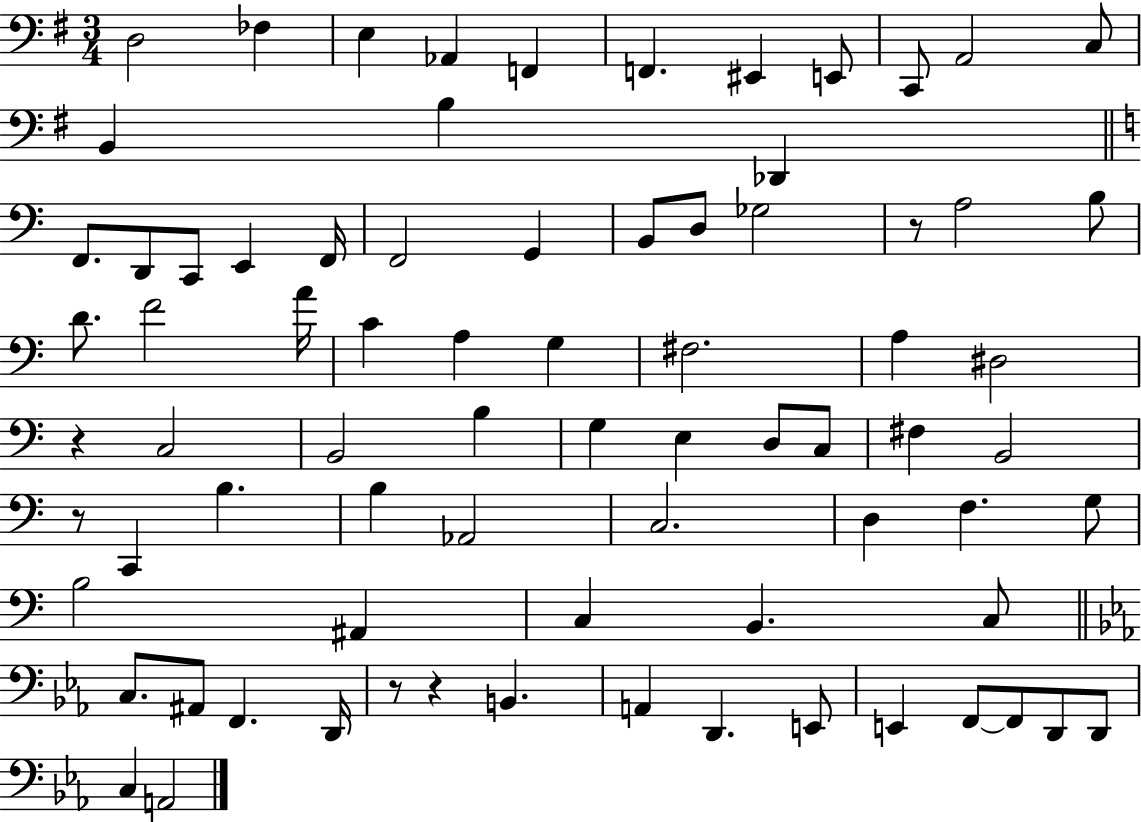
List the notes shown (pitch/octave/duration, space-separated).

D3/h Fb3/q E3/q Ab2/q F2/q F2/q. E#2/q E2/e C2/e A2/h C3/e B2/q B3/q Db2/q F2/e. D2/e C2/e E2/q F2/s F2/h G2/q B2/e D3/e Gb3/h R/e A3/h B3/e D4/e. F4/h A4/s C4/q A3/q G3/q F#3/h. A3/q D#3/h R/q C3/h B2/h B3/q G3/q E3/q D3/e C3/e F#3/q B2/h R/e C2/q B3/q. B3/q Ab2/h C3/h. D3/q F3/q. G3/e B3/h A#2/q C3/q B2/q. C3/e C3/e. A#2/e F2/q. D2/s R/e R/q B2/q. A2/q D2/q. E2/e E2/q F2/e F2/e D2/e D2/e C3/q A2/h